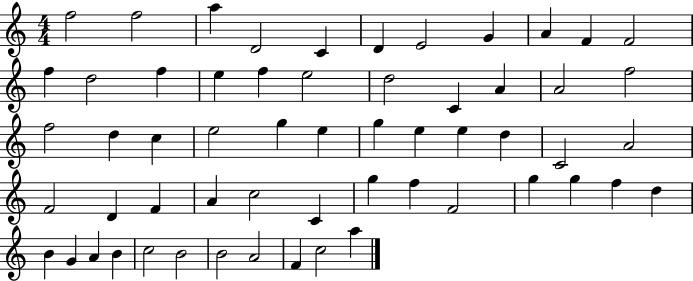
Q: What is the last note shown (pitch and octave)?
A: A5